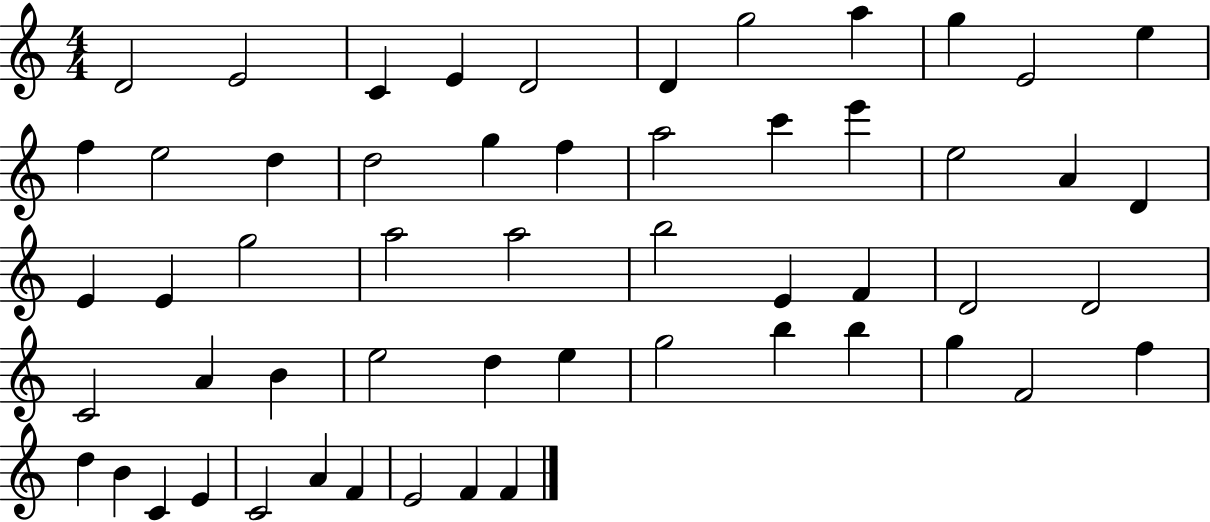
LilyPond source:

{
  \clef treble
  \numericTimeSignature
  \time 4/4
  \key c \major
  d'2 e'2 | c'4 e'4 d'2 | d'4 g''2 a''4 | g''4 e'2 e''4 | \break f''4 e''2 d''4 | d''2 g''4 f''4 | a''2 c'''4 e'''4 | e''2 a'4 d'4 | \break e'4 e'4 g''2 | a''2 a''2 | b''2 e'4 f'4 | d'2 d'2 | \break c'2 a'4 b'4 | e''2 d''4 e''4 | g''2 b''4 b''4 | g''4 f'2 f''4 | \break d''4 b'4 c'4 e'4 | c'2 a'4 f'4 | e'2 f'4 f'4 | \bar "|."
}